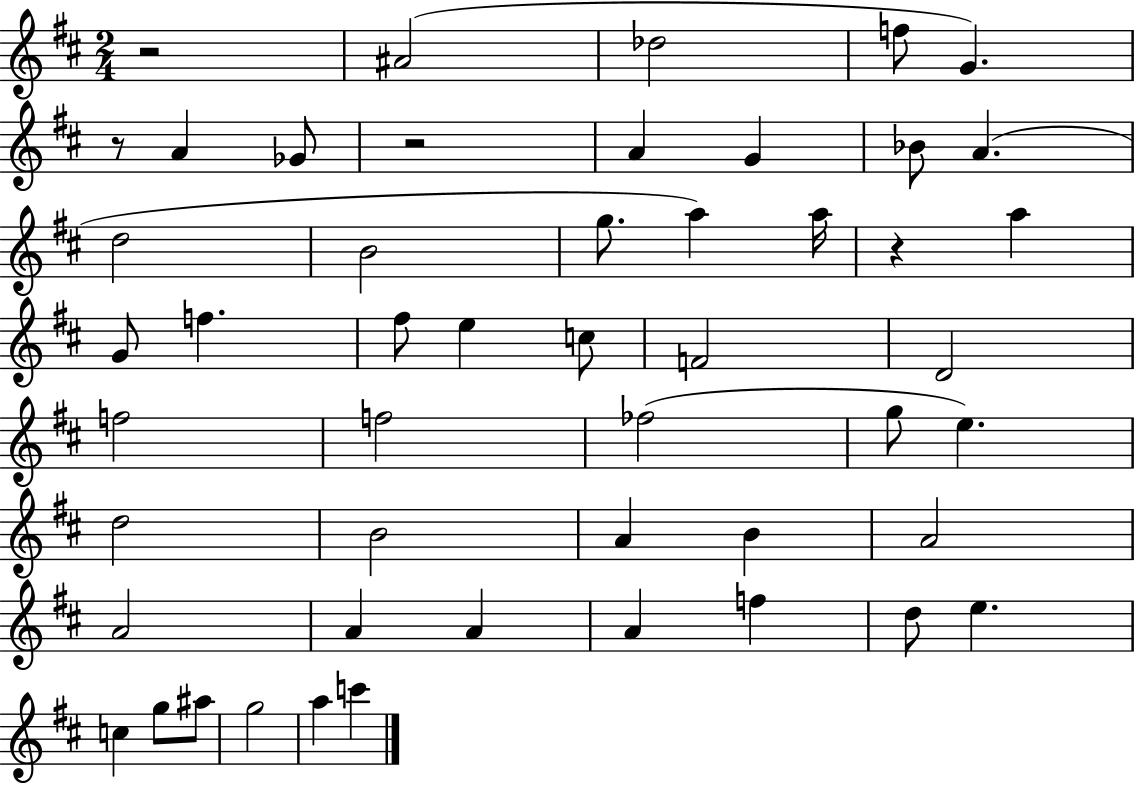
{
  \clef treble
  \numericTimeSignature
  \time 2/4
  \key d \major
  r2 | ais'2( | des''2 | f''8 g'4.) | \break r8 a'4 ges'8 | r2 | a'4 g'4 | bes'8 a'4.( | \break d''2 | b'2 | g''8. a''4) a''16 | r4 a''4 | \break g'8 f''4. | fis''8 e''4 c''8 | f'2 | d'2 | \break f''2 | f''2 | fes''2( | g''8 e''4.) | \break d''2 | b'2 | a'4 b'4 | a'2 | \break a'2 | a'4 a'4 | a'4 f''4 | d''8 e''4. | \break c''4 g''8 ais''8 | g''2 | a''4 c'''4 | \bar "|."
}